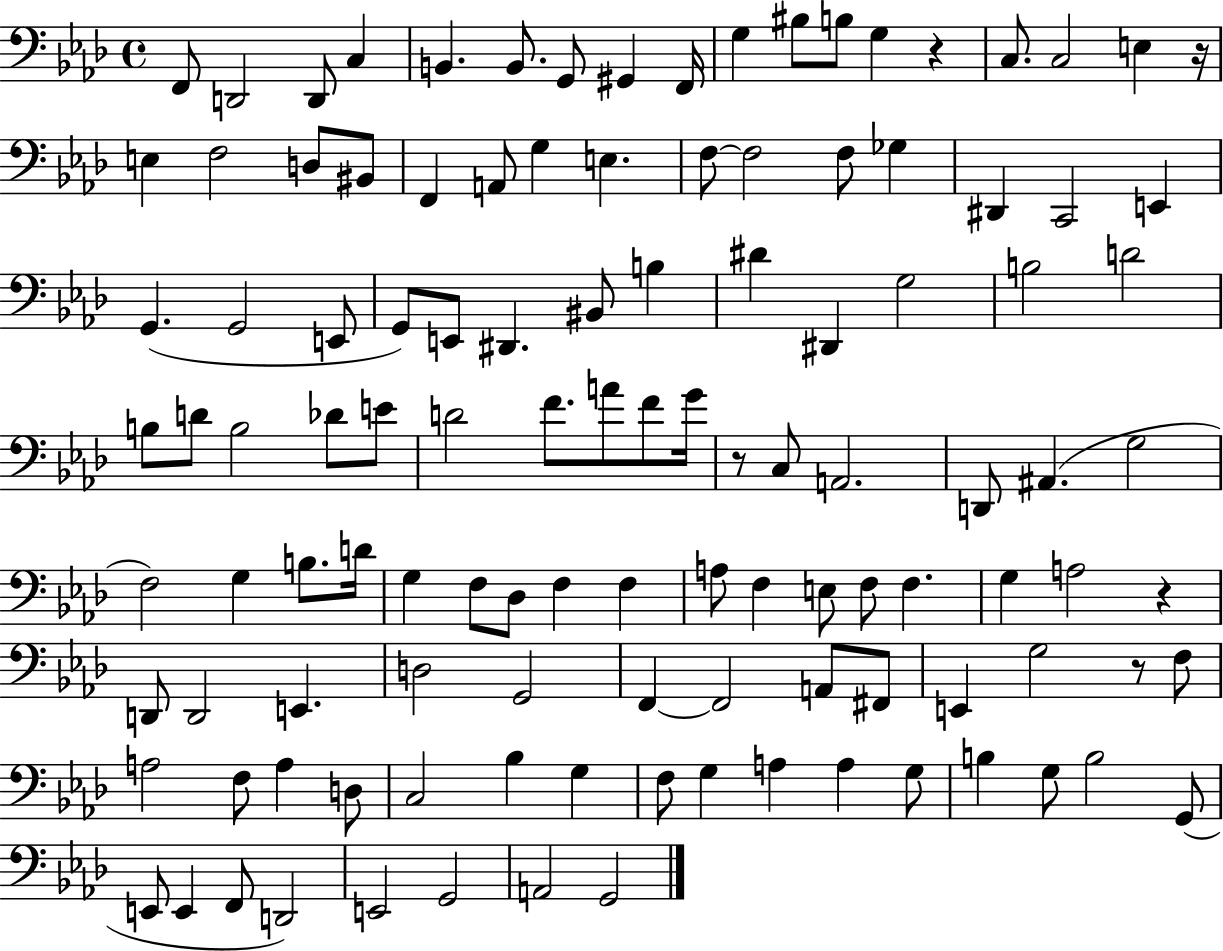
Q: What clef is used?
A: bass